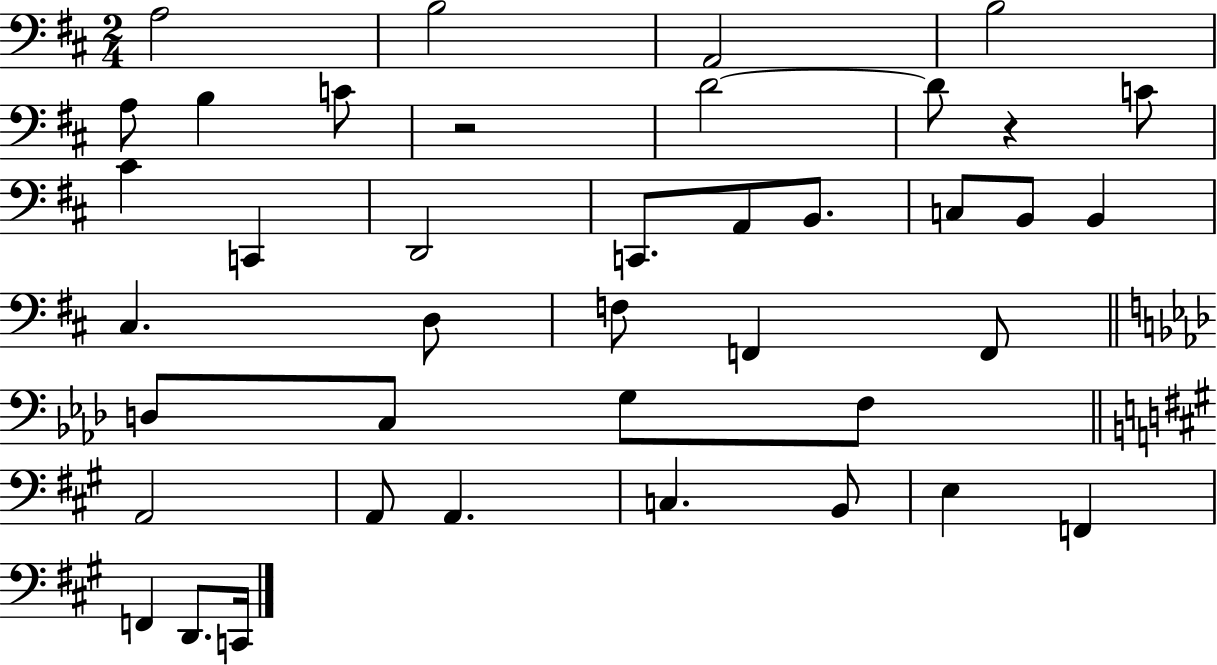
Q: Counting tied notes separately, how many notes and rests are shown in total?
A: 40